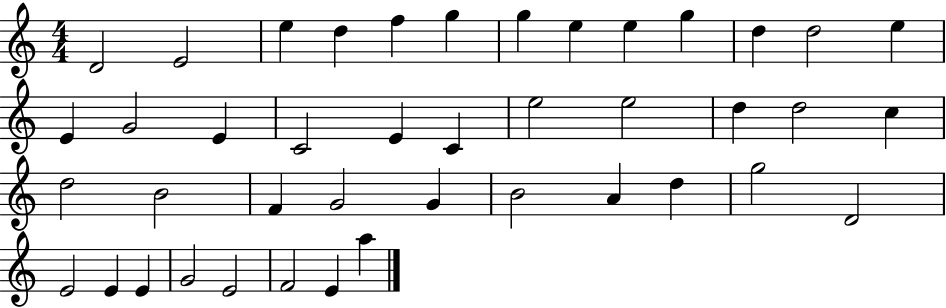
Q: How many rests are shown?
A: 0